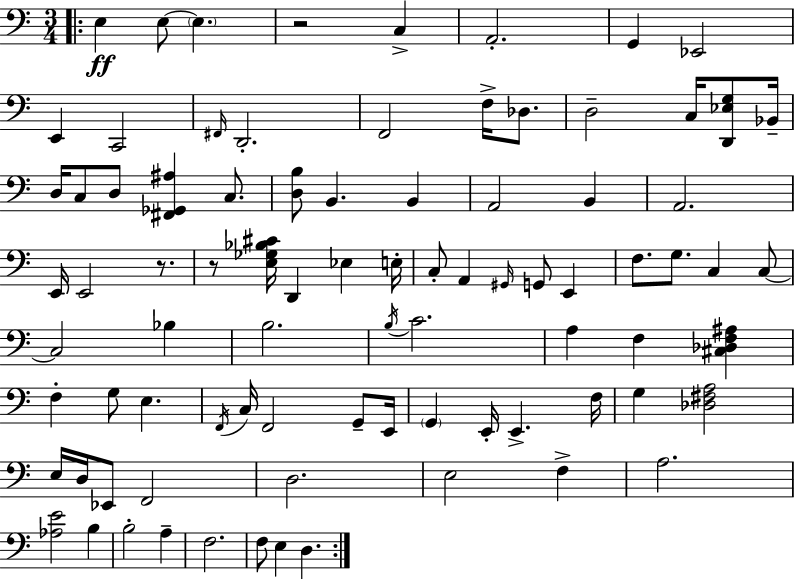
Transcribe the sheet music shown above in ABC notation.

X:1
T:
M:3/4
L:1/8
K:Am clef=bass
|: !ff!E,2 E,- E,3 | z4 !accent!C,2 | .A,,6 | G,,2 _E,,4 |
E,,2 C,,4 | {^F,,/2} .D,,6 | F,,4 !accent!F,/2 _D,3/2 | !tenuto!D,4 C,/2 [D,,_E,G,] !tenuto!_B,,/2 |
D,/2 C, D, [^F,,_G,,^A,]2 C,3/2 | [D,B,] B,,3 B,,2 | A,,4 B,,2 | A,,6 |
E,,/2 E,,4 z3/2 | z [E,_G,_B,^C]/2 D,,2 _E,2 .=E,/2 | .C, A,,2 {^G,,/2} =G,, E,,2 | F,3/2 G,3/2 C,2 C,- |
C,4 _B,2 | B,6 | {/B,/2} C6 | A,2 F,2 [^C,_D,F,^A,]2 |
.F,2 G, E,3 | {/F,,/2} C,/2 F,,4 !tenuto!G,, E,,/2 | G,,2 .E,,/2 !accent!E,,3 F,/2 | G,2 [_D,^F,A,]4 |
E,/2 D,/2 _E,, F,,4 | D,6 | E,4 !accent!F,2 | A,6 |
[_A,E]4 B,2 | .B,4 !tenuto!A,2 | F,6 | F, E,2 D,3 :|